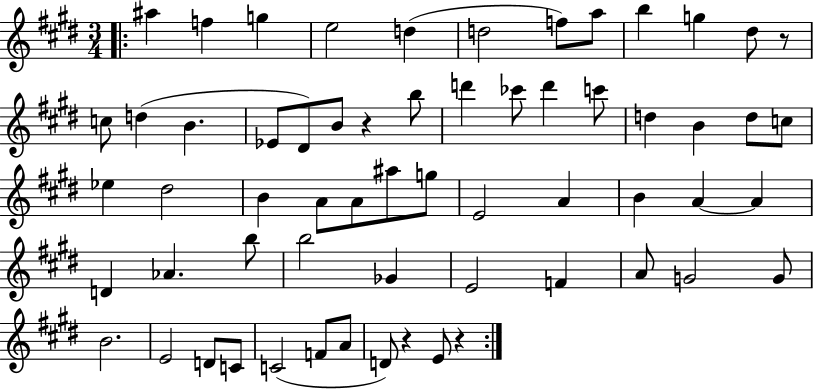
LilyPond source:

{
  \clef treble
  \numericTimeSignature
  \time 3/4
  \key e \major
  \repeat volta 2 { \bar ".|:" ais''4 f''4 g''4 | e''2 d''4( | d''2 f''8) a''8 | b''4 g''4 dis''8 r8 | \break c''8 d''4( b'4. | ees'8 dis'8) b'8 r4 b''8 | d'''4 ces'''8 d'''4 c'''8 | d''4 b'4 d''8 c''8 | \break ees''4 dis''2 | b'4 a'8 a'8 ais''8 g''8 | e'2 a'4 | b'4 a'4~ a'4 | \break d'4 aes'4. b''8 | b''2 ges'4 | e'2 f'4 | a'8 g'2 g'8 | \break b'2. | e'2 d'8 c'8 | c'2( f'8 a'8 | d'8) r4 e'8 r4 | \break }
}